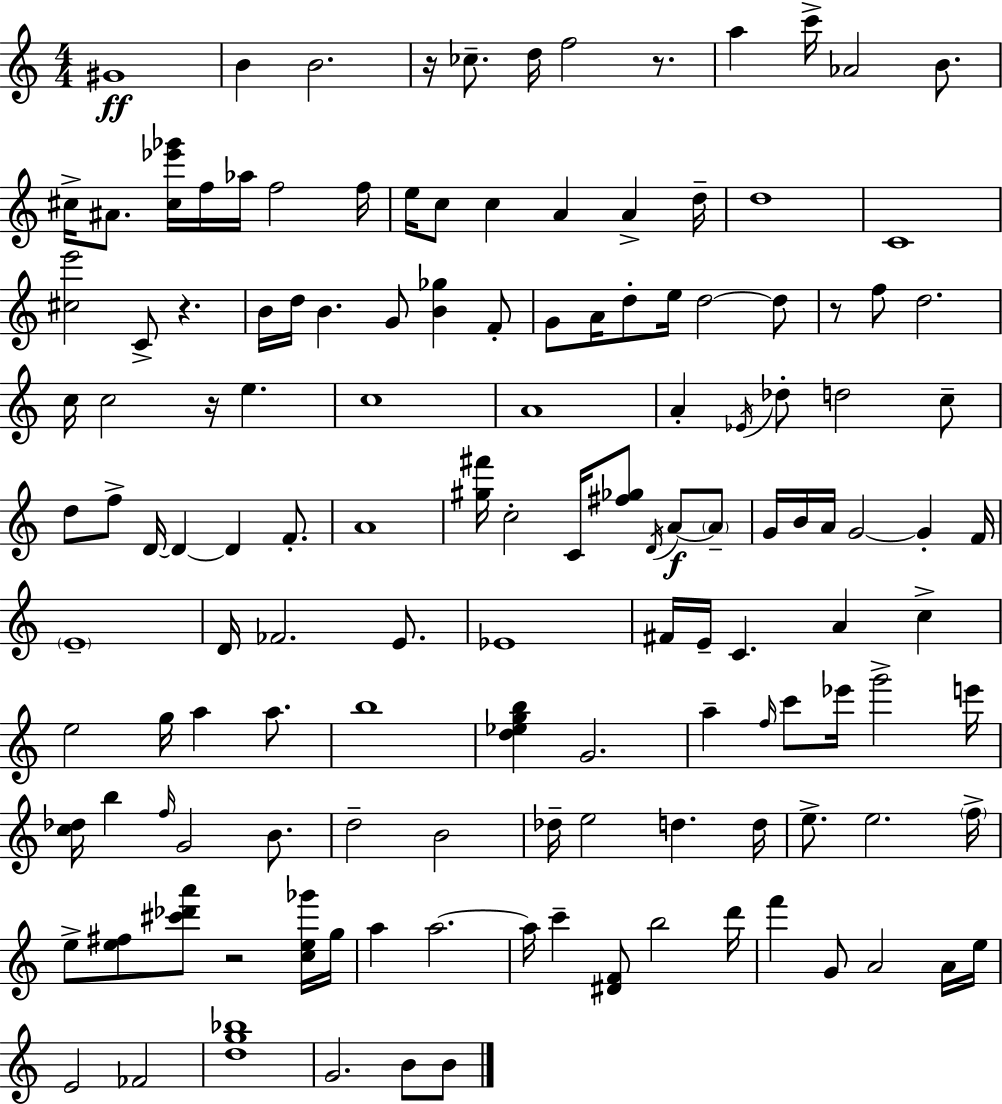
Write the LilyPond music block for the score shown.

{
  \clef treble
  \numericTimeSignature
  \time 4/4
  \key a \minor
  gis'1\ff | b'4 b'2. | r16 ces''8.-- d''16 f''2 r8. | a''4 c'''16-> aes'2 b'8. | \break cis''16-> ais'8. <cis'' ees''' ges'''>16 f''16 aes''16 f''2 f''16 | e''16 c''8 c''4 a'4 a'4-> d''16-- | d''1 | c'1 | \break <cis'' e'''>2 c'8-> r4. | b'16 d''16 b'4. g'8 <b' ges''>4 f'8-. | g'8 a'16 d''8-. e''16 d''2~ d''8 | r8 f''8 d''2. | \break c''16 c''2 r16 e''4. | c''1 | a'1 | a'4-. \acciaccatura { ees'16 } des''8-. d''2 c''8-- | \break d''8 f''8-> d'16~ d'4~ d'4 f'8.-. | a'1 | <gis'' fis'''>16 c''2-. c'16 <fis'' ges''>8 \acciaccatura { d'16 } a'8~\f \parenthesize a'8-- | g'16 b'16 a'16 g'2~ g'4-. f'16 | \break \parenthesize e'1-- | d'16 fes'2. e'8. | ees'1 | fis'16 e'16-- c'4. a'4 c''4-> | \break e''2 g''16 a''4 a''8. | b''1 | <d'' ees'' g'' b''>4 g'2. | a''4-- \grace { f''16 } c'''8 ees'''16 g'''2-> e'''16 | \break <c'' des''>16 b''4 \grace { f''16 } g'2 b'8. | d''2-- b'2 | des''16-- e''2 d''4. d''16 | e''8.-> e''2. \parenthesize f''16-> | \break e''8-> <e'' fis''>8 <cis''' des''' a'''>8 r2 <c'' e'' ges'''>16 g''16 | a''4 a''2.~ | a''16 c'''4-- <dis' f'>8 b''2 d'''16 | f'''4 g'8 a'2 a'16 e''16 | \break e'2 fes'2 | <d'' g'' bes''>1 | g'2. b'8 b'8 | \bar "|."
}